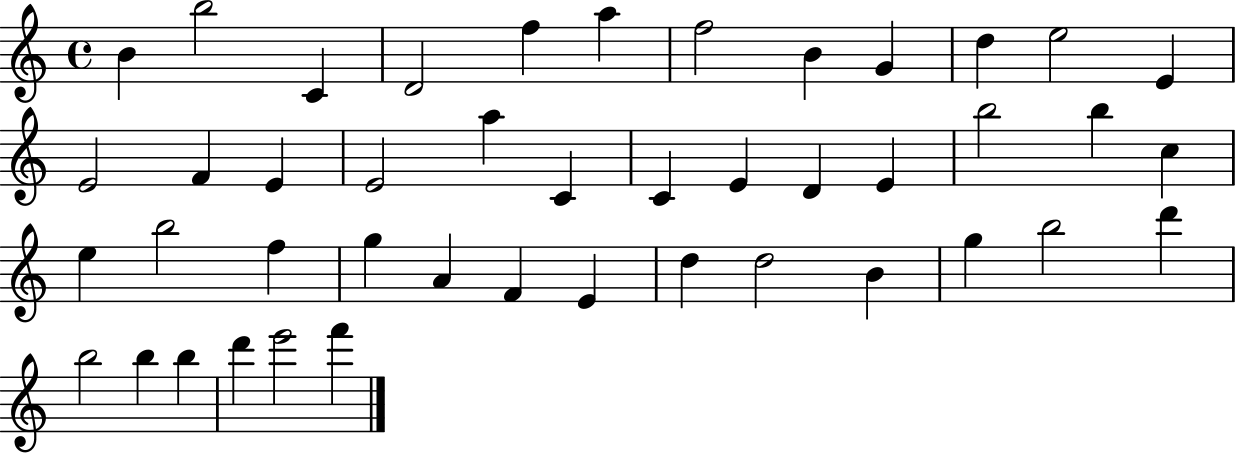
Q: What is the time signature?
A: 4/4